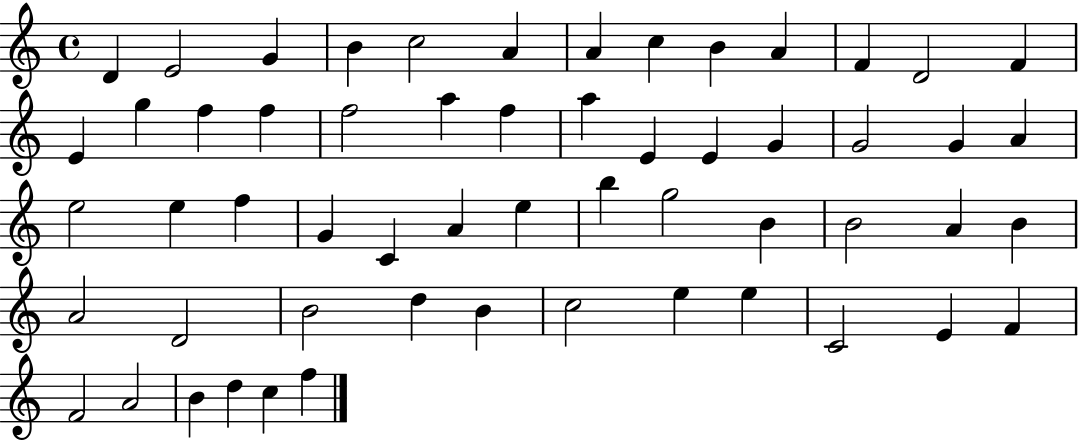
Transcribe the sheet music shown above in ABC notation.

X:1
T:
M:C
L:1/8
K:C
D2 E4 G2 | B2 c4 A2 | A2 c2 B2 A2 | F2 D4 F2 |
E2 g2 f2 f2 | f4 a2 f2 | a2 E2 E2 G2 | G4 G2 A2 |
e4 e2 f2 | G2 C2 A2 e2 | b2 g4 B2 | B4 A2 B2 |
A4 D4 | B4 d2 B2 | c4 e2 e2 | C4 E2 F2 |
F4 A4 | B2 d2 c2 f2 |]